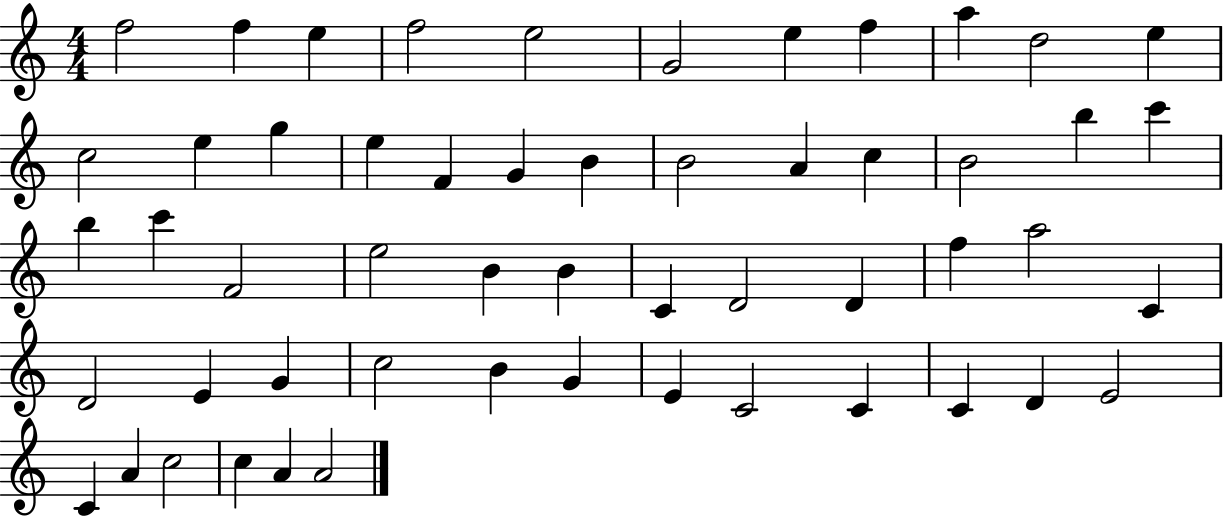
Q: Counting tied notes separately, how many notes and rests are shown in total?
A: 54